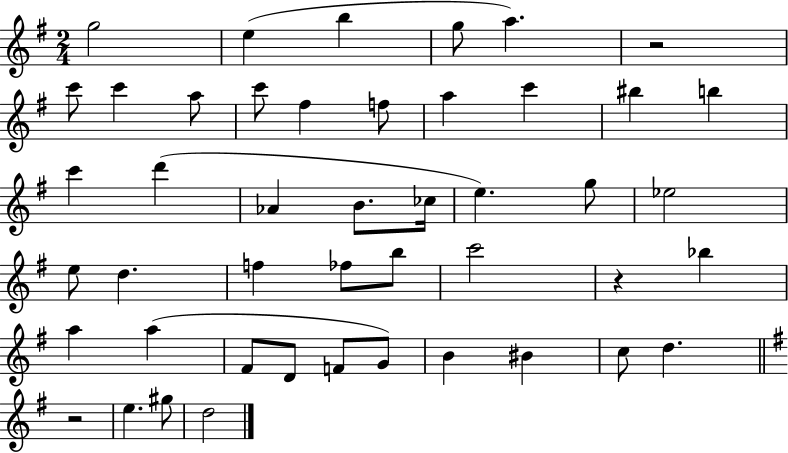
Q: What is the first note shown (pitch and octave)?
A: G5